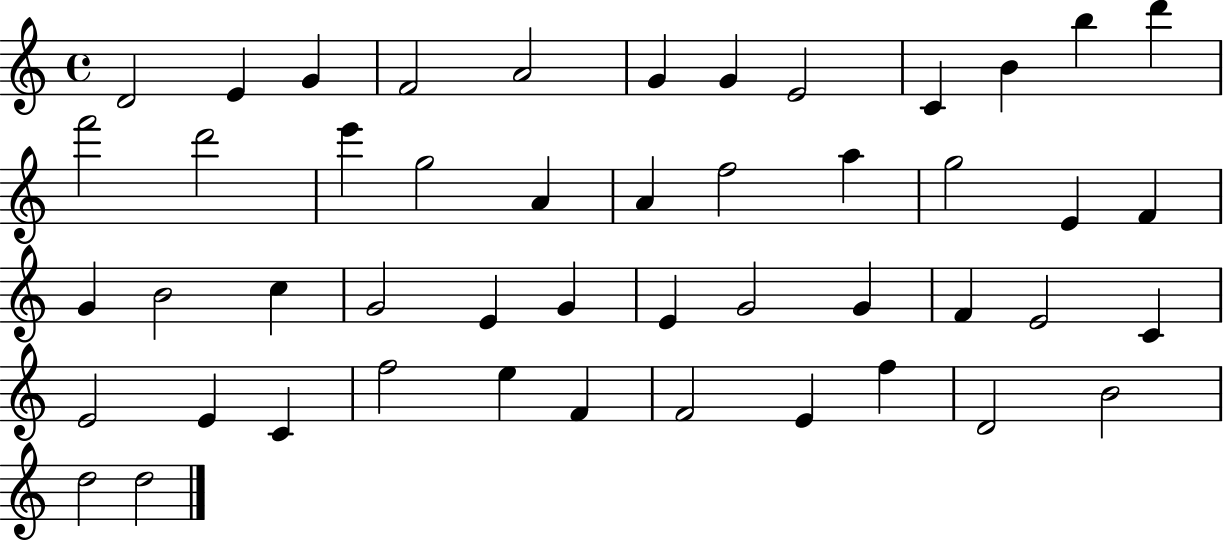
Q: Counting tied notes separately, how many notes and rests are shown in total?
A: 48